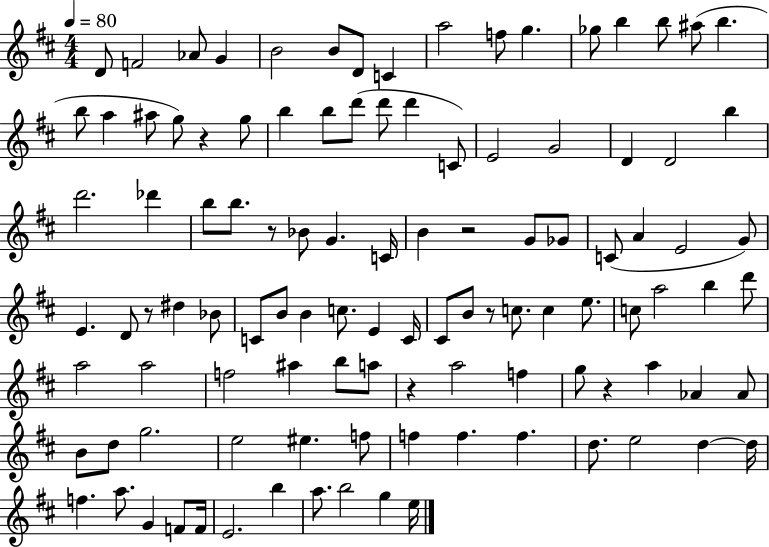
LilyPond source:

{
  \clef treble
  \numericTimeSignature
  \time 4/4
  \key d \major
  \tempo 4 = 80
  d'8 f'2 aes'8 g'4 | b'2 b'8 d'8 c'4 | a''2 f''8 g''4. | ges''8 b''4 b''8 ais''8( b''4. | \break b''8 a''4 ais''8 g''8) r4 g''8 | b''4 b''8 d'''8( d'''8 d'''4 c'8) | e'2 g'2 | d'4 d'2 b''4 | \break d'''2. des'''4 | b''8 b''8. r8 bes'8 g'4. c'16 | b'4 r2 g'8 ges'8 | c'8( a'4 e'2 g'8) | \break e'4. d'8 r8 dis''4 bes'8 | c'8 b'8 b'4 c''8. e'4 c'16 | cis'8 b'8 r8 c''8. c''4 e''8. | c''8 a''2 b''4 d'''8 | \break a''2 a''2 | f''2 ais''4 b''8 a''8 | r4 a''2 f''4 | g''8 r4 a''4 aes'4 aes'8 | \break b'8 d''8 g''2. | e''2 eis''4. f''8 | f''4 f''4. f''4. | d''8. e''2 d''4~ d''16 | \break f''4. a''8. g'4 f'8 f'16 | e'2. b''4 | a''8. b''2 g''4 e''16 | \bar "|."
}